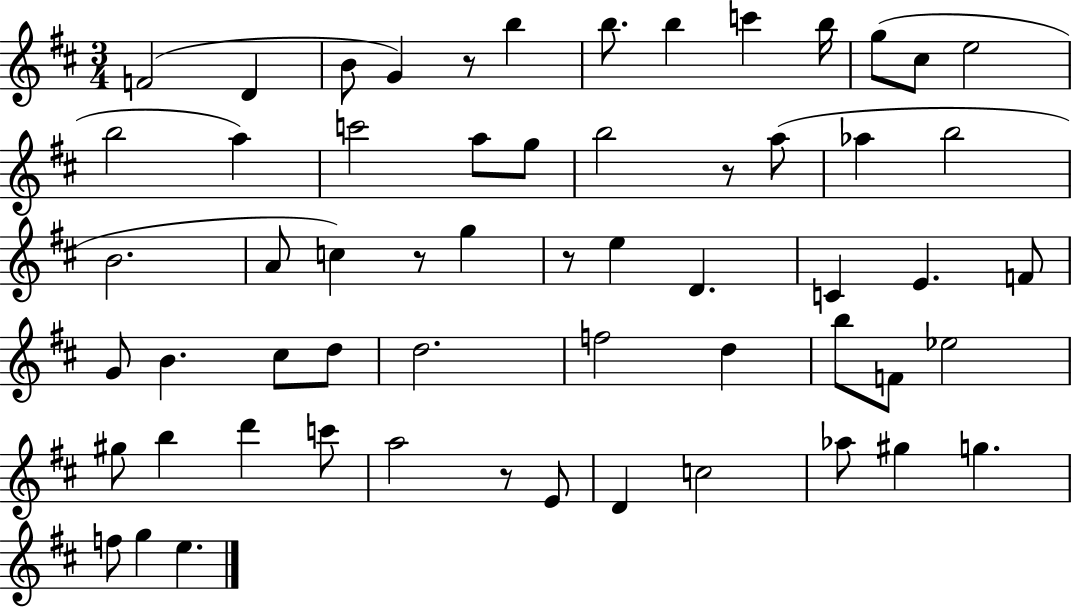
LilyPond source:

{
  \clef treble
  \numericTimeSignature
  \time 3/4
  \key d \major
  f'2( d'4 | b'8 g'4) r8 b''4 | b''8. b''4 c'''4 b''16 | g''8( cis''8 e''2 | \break b''2 a''4) | c'''2 a''8 g''8 | b''2 r8 a''8( | aes''4 b''2 | \break b'2. | a'8 c''4) r8 g''4 | r8 e''4 d'4. | c'4 e'4. f'8 | \break g'8 b'4. cis''8 d''8 | d''2. | f''2 d''4 | b''8 f'8 ees''2 | \break gis''8 b''4 d'''4 c'''8 | a''2 r8 e'8 | d'4 c''2 | aes''8 gis''4 g''4. | \break f''8 g''4 e''4. | \bar "|."
}